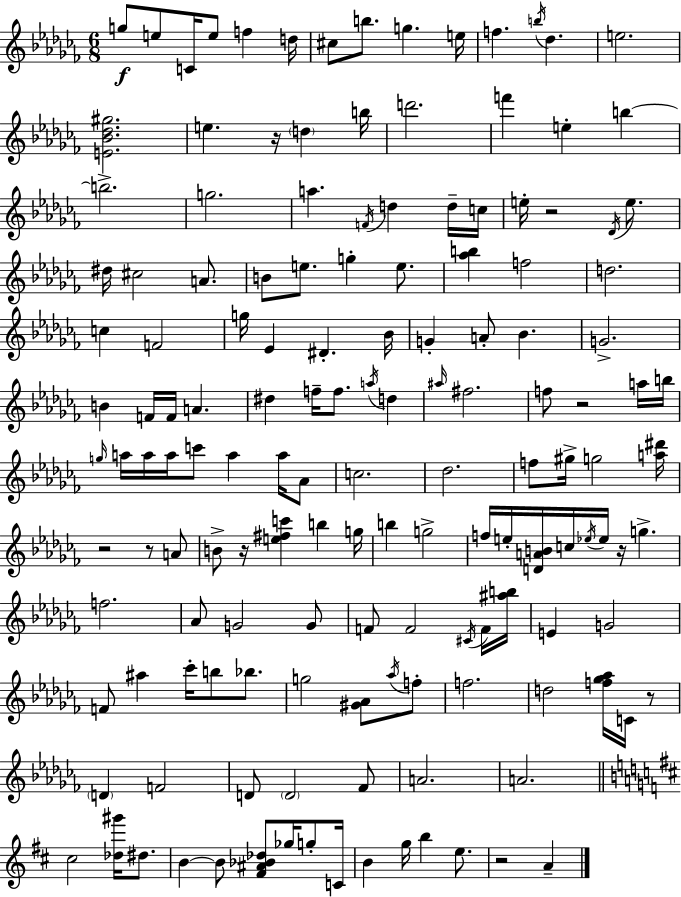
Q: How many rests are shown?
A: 9